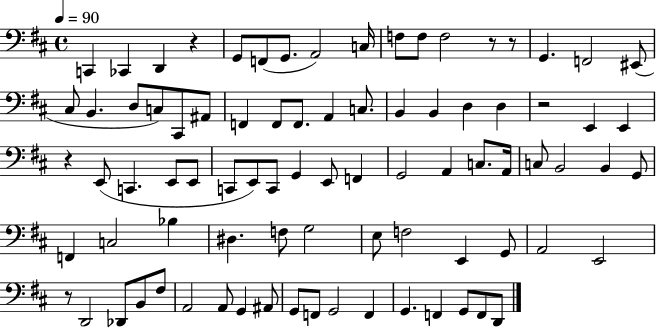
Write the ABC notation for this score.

X:1
T:
M:C
L:1/8
Q:1/4=90
K:D clef=bass
=C,,2 _C,,2 D,,2 z2 | G,, (=F,, G,,3/2 A,,4) =C,/2 | =F, =F, =F,4 z z | G,,3 =F,,4 (^E,, |
C, B,,3 D, =C,) ^C,, ^A,, | =F,,2 =F,, =F,,3/2 A,,2 =C,3/2 | B,,2 B,,2 D,2 D,2 | z4 E,,2 E,,2 |
z2 (E,, =C,,3 E,, E,, | =C,, E,,) =C,, G,,2 E,, =F,,2 | G,,4 A,,2 =C,3/2 A,,/2 | =C, B,,4 B,,2 G,, |
=F,,2 =C,4 _B,2 | ^D,3 =F, G,4 | E, =F,4 E,,2 G,, | A,,4 E,,4 |
z D,,4 _D,, B,, F, | A,,4 A,, G,,2 ^A,, | G,, =F,, G,,4 =F,,2 | G,,3 =F,,2 G,, =F,, D,, |]